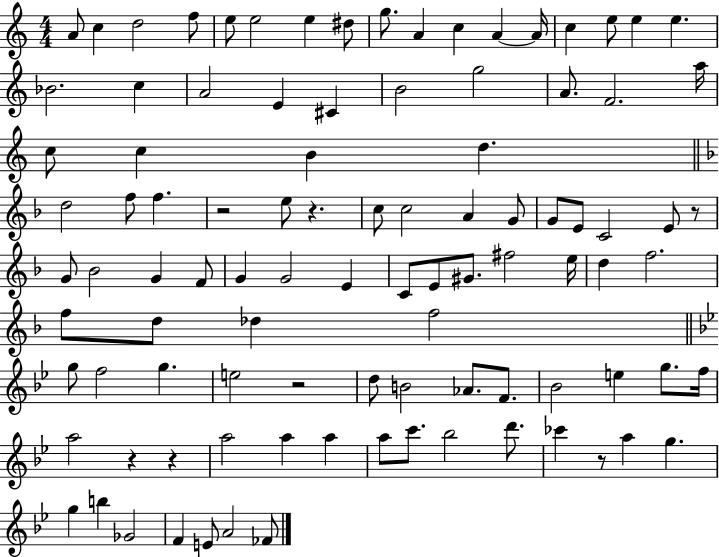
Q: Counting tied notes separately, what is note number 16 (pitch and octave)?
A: E5